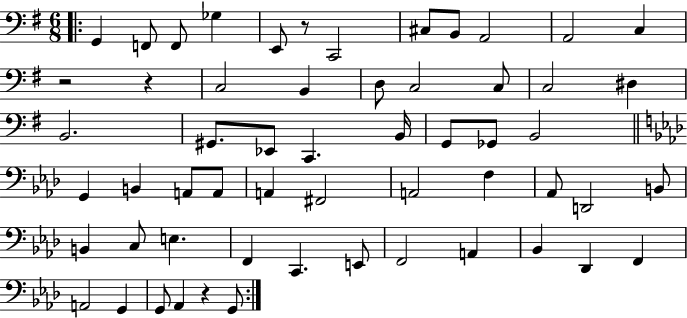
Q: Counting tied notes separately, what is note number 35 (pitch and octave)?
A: Ab2